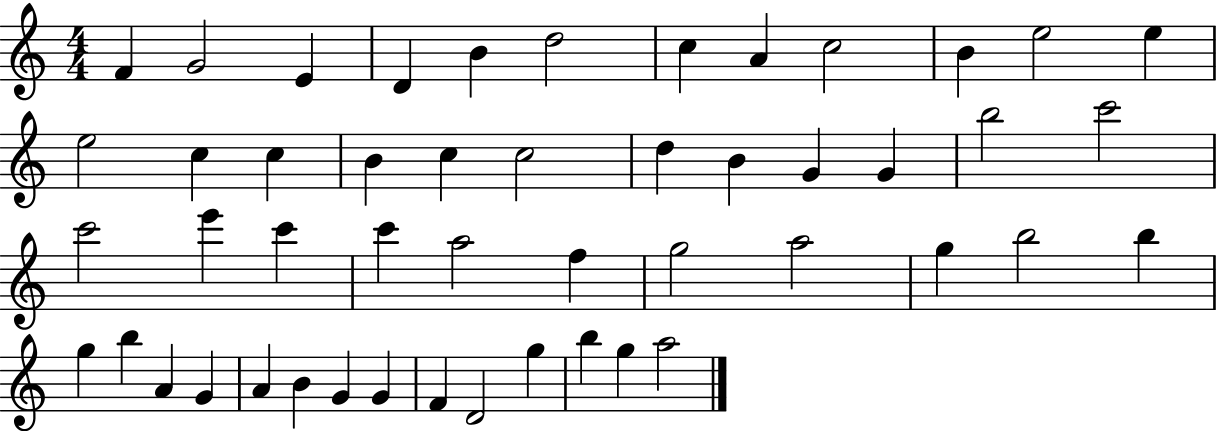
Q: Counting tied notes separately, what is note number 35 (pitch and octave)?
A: B5